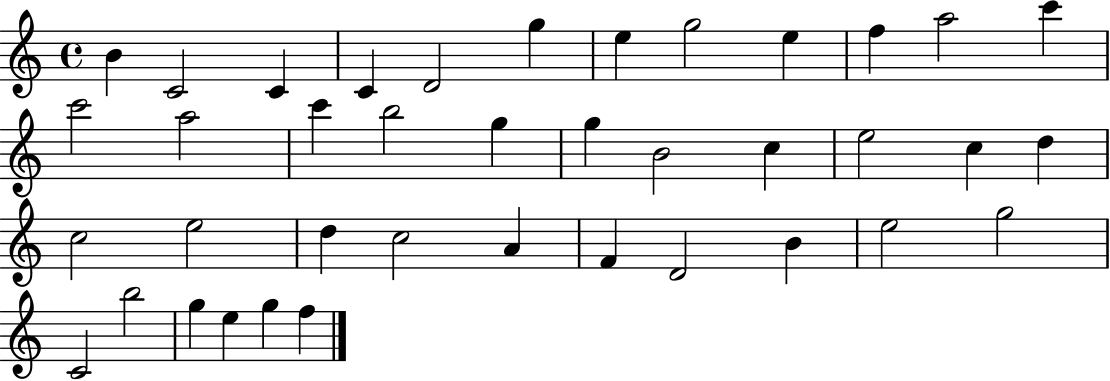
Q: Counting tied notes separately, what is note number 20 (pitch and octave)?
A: C5